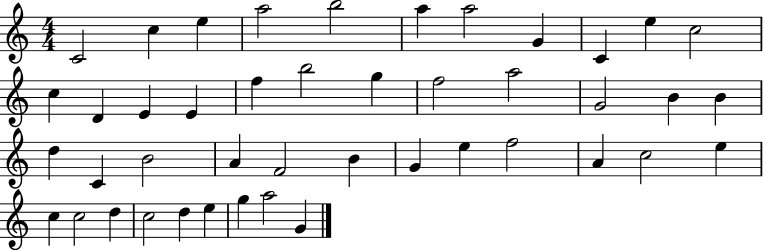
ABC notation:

X:1
T:
M:4/4
L:1/8
K:C
C4 c2 e2 | a4 b4 | a2 a4 G2 | C2 e2 c4 |
c2 D2 E2 E2 | f2 b4 g2 | f4 a4 | G4 B2 B2 |
d2 C2 B4 | A2 F4 B2 | G2 e2 f4 | A2 c4 e2 |
c2 c4 d2 | c4 d2 e2 | g2 a4 G2 |]